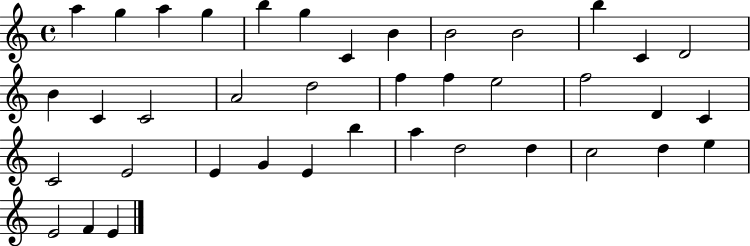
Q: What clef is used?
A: treble